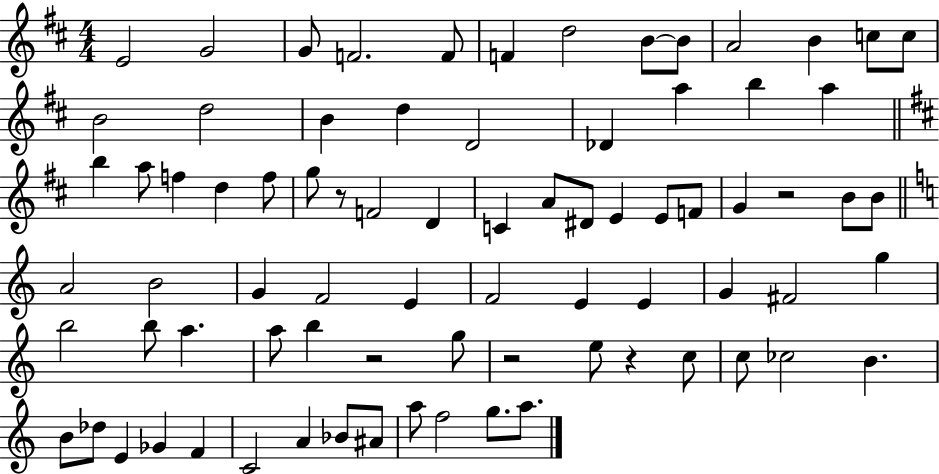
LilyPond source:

{
  \clef treble
  \numericTimeSignature
  \time 4/4
  \key d \major
  e'2 g'2 | g'8 f'2. f'8 | f'4 d''2 b'8~ b'8 | a'2 b'4 c''8 c''8 | \break b'2 d''2 | b'4 d''4 d'2 | des'4 a''4 b''4 a''4 | \bar "||" \break \key b \minor b''4 a''8 f''4 d''4 f''8 | g''8 r8 f'2 d'4 | c'4 a'8 dis'8 e'4 e'8 f'8 | g'4 r2 b'8 b'8 | \break \bar "||" \break \key a \minor a'2 b'2 | g'4 f'2 e'4 | f'2 e'4 e'4 | g'4 fis'2 g''4 | \break b''2 b''8 a''4. | a''8 b''4 r2 g''8 | r2 e''8 r4 c''8 | c''8 ces''2 b'4. | \break b'8 des''8 e'4 ges'4 f'4 | c'2 a'4 bes'8 ais'8 | a''8 f''2 g''8. a''8. | \bar "|."
}